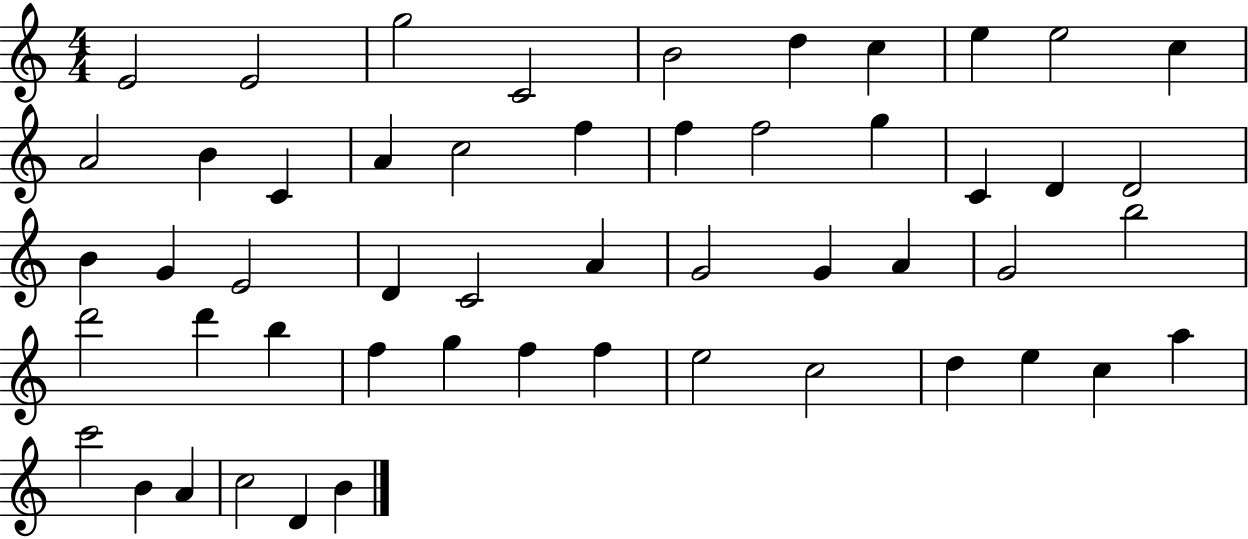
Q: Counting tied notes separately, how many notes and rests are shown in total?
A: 52